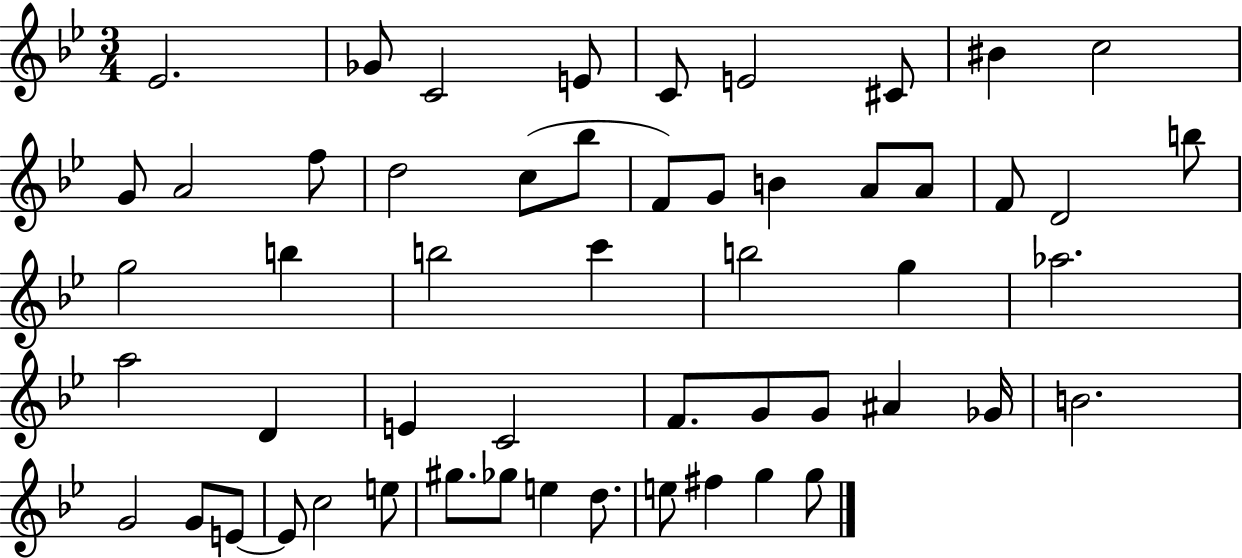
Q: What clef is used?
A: treble